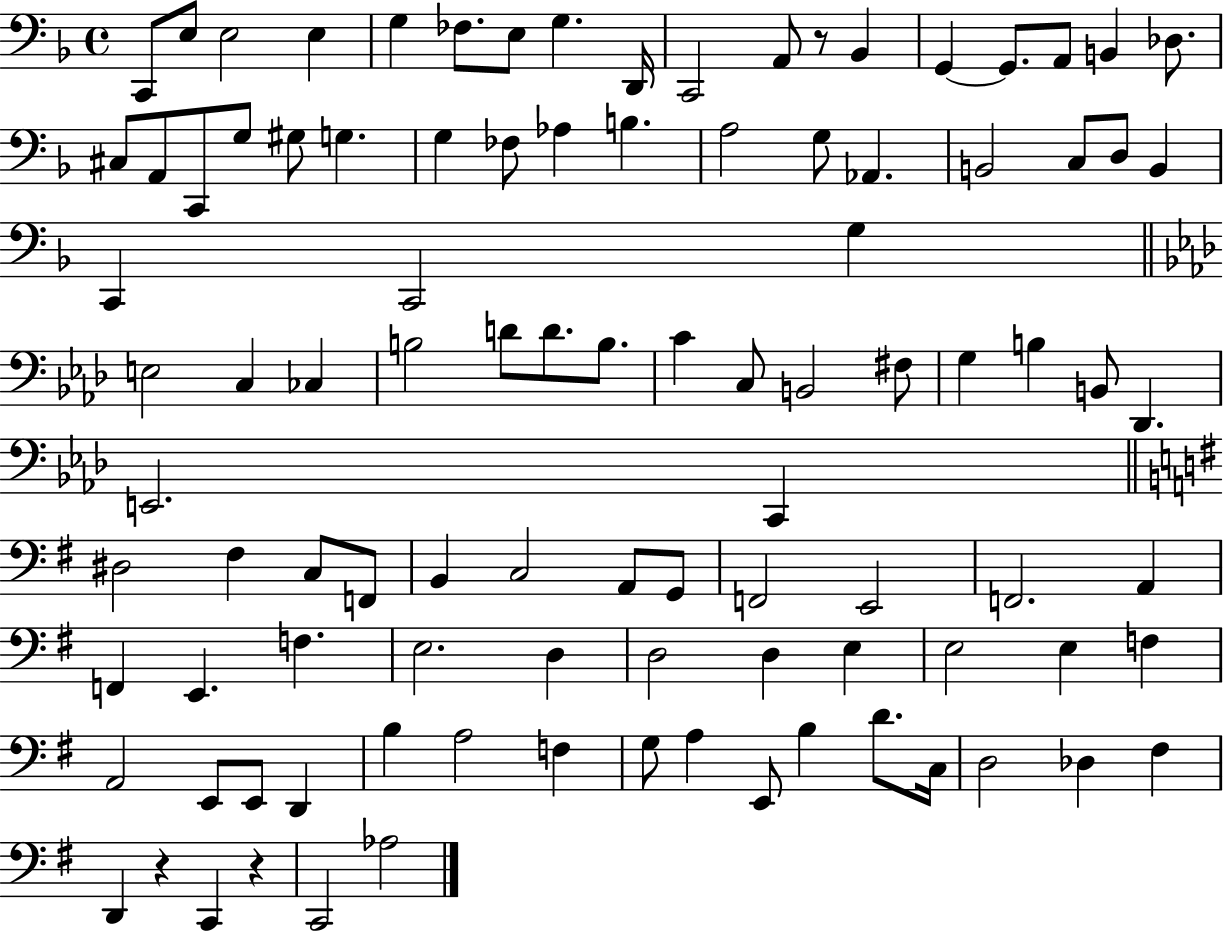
X:1
T:
M:C
L:1/8
K:F clef=bass
C,, E, E,4 E,2 | G,2 _F,3/2 E, G,3 D,,/2 | C,,4 A,, z B,,2 | G,,2- G,,3/2 A,, =B,,2 _D,3/2 |
^C, A,, =C,, G, ^G, =G,3 | G,2 _F, _A,2 =B,3 | A,4 G, _A,,3 | =B,,4 C, D, =B,,2 |
C,,2 C,,4 G,2 ||
K:Ab clef=bass
=E,4 C,2 _C,2 | =B,4 =D =D3/2 =B,3/2 | C2 C, =B,,4 ^F, | G,2 =B,2 =B,, D,,3 |
=E,,6 C,,2 ||
K:G clef=bass
^D,4 F,2 C, =F,, | B,,2 C,4 A,, G,, | =F,,4 E,,4 | =F,,6 A,,2 |
=F,,2 E,,3 =F,3 | E,6 D,2 | D,4 D,2 E,2 | E,4 E,2 =F,2 |
A,,4 E,, E,, D,,2 | B,2 A,4 =F,2 | G, A,2 E,, B,2 D3/2 C,/2 | D,4 _D,2 F,2 |
D,,2 z2 C,,2 z2 | C,,4 _A,4 |]